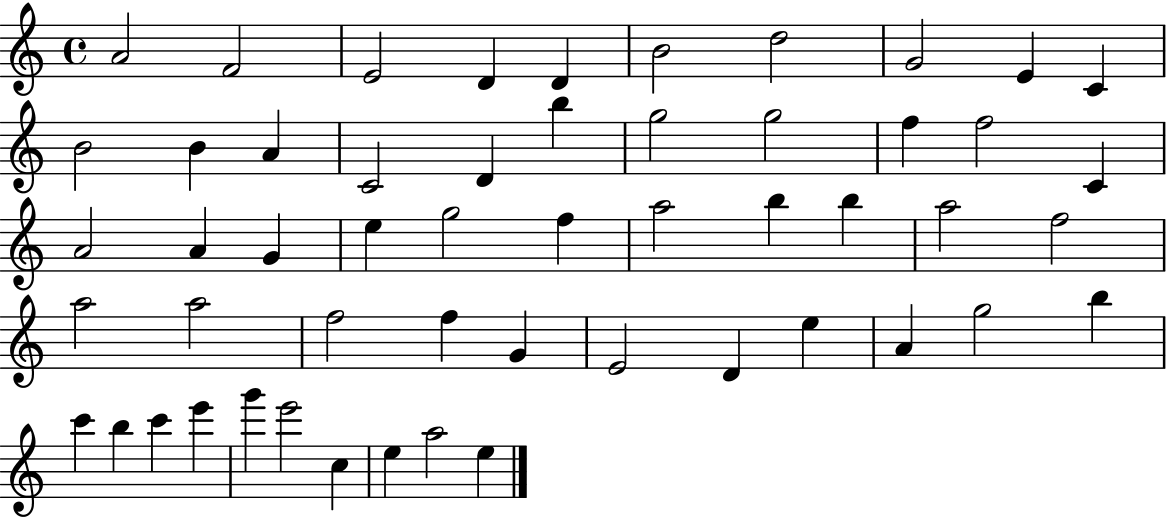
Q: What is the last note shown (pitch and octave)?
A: E5